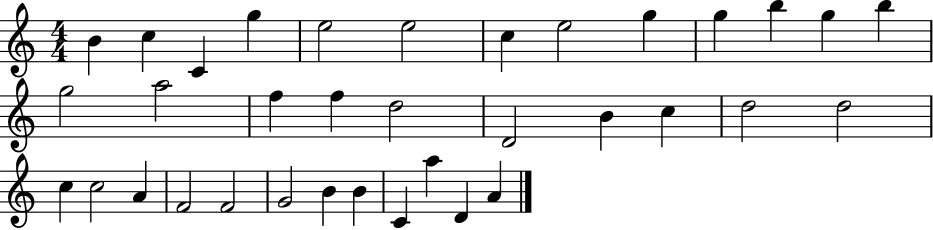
X:1
T:
M:4/4
L:1/8
K:C
B2 c2 C2 g2 | e4 e4 | c2 e4 g2 | g2 b2 g2 b2 |
g4 a4 | f2 f2 d4 | D4 B2 c2 | d4 d4 |
c2 c4 A2 | F4 F4 | G4 B2 B2 | C2 a2 D2 A2 |]